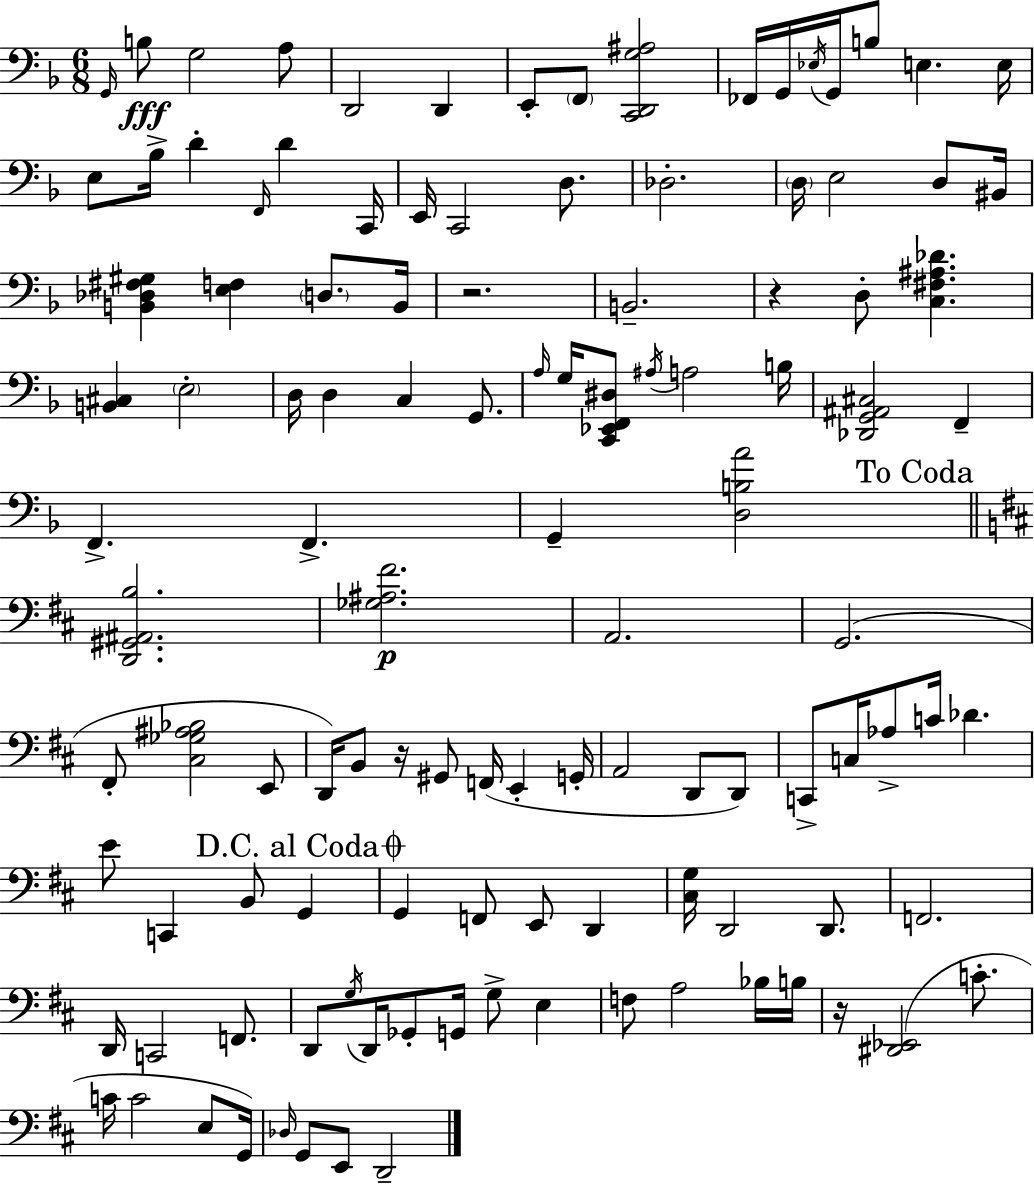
{G2/s} B3/e G3/h A3/e D2/h D2/q E2/e F2/e [C2,D2,G3,A#3]/h Fb2/s G2/s {Eb3/s} G2/s B3/e E3/q. E3/s E3/e Bb3/s D4/q {F2/s} D4/q C2/s E2/s C2/h D3/e. Db3/h. D3/s E3/h D3/e B#2/s [B2,Db3,F#3,G#3]/q [E3,F3]/q D3/e. B2/s R/h. B2/h. R/q D3/e [C3,F#3,A#3,Db4]/q. [B2,C#3]/q E3/h D3/s D3/q C3/q G2/e. {A3/s} G3/s [C2,Eb2,F2,D#3]/e {A#3/s} A3/h B3/s [Db2,G2,A#2,C#3]/h F2/q F2/q. F2/q. G2/q [D3,B3,A4]/h [D2,G#2,A#2,B3]/h. [Gb3,A#3,F#4]/h. A2/h. G2/h. F#2/e [C#3,Gb3,A#3,Bb3]/h E2/e D2/s B2/e R/s G#2/e F2/s E2/q G2/s A2/h D2/e D2/e C2/e C3/s Ab3/e C4/s Db4/q. E4/e C2/q B2/e G2/q G2/q F2/e E2/e D2/q [C#3,G3]/s D2/h D2/e. F2/h. D2/s C2/h F2/e. D2/e {G3/s} D2/s Gb2/e G2/s G3/e E3/q F3/e A3/h Bb3/s B3/s R/s [D#2,Eb2]/h C4/e. C4/s C4/h E3/e G2/s {Db3/s} G2/e E2/e D2/h